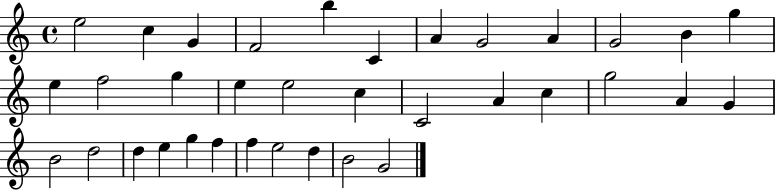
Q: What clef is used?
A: treble